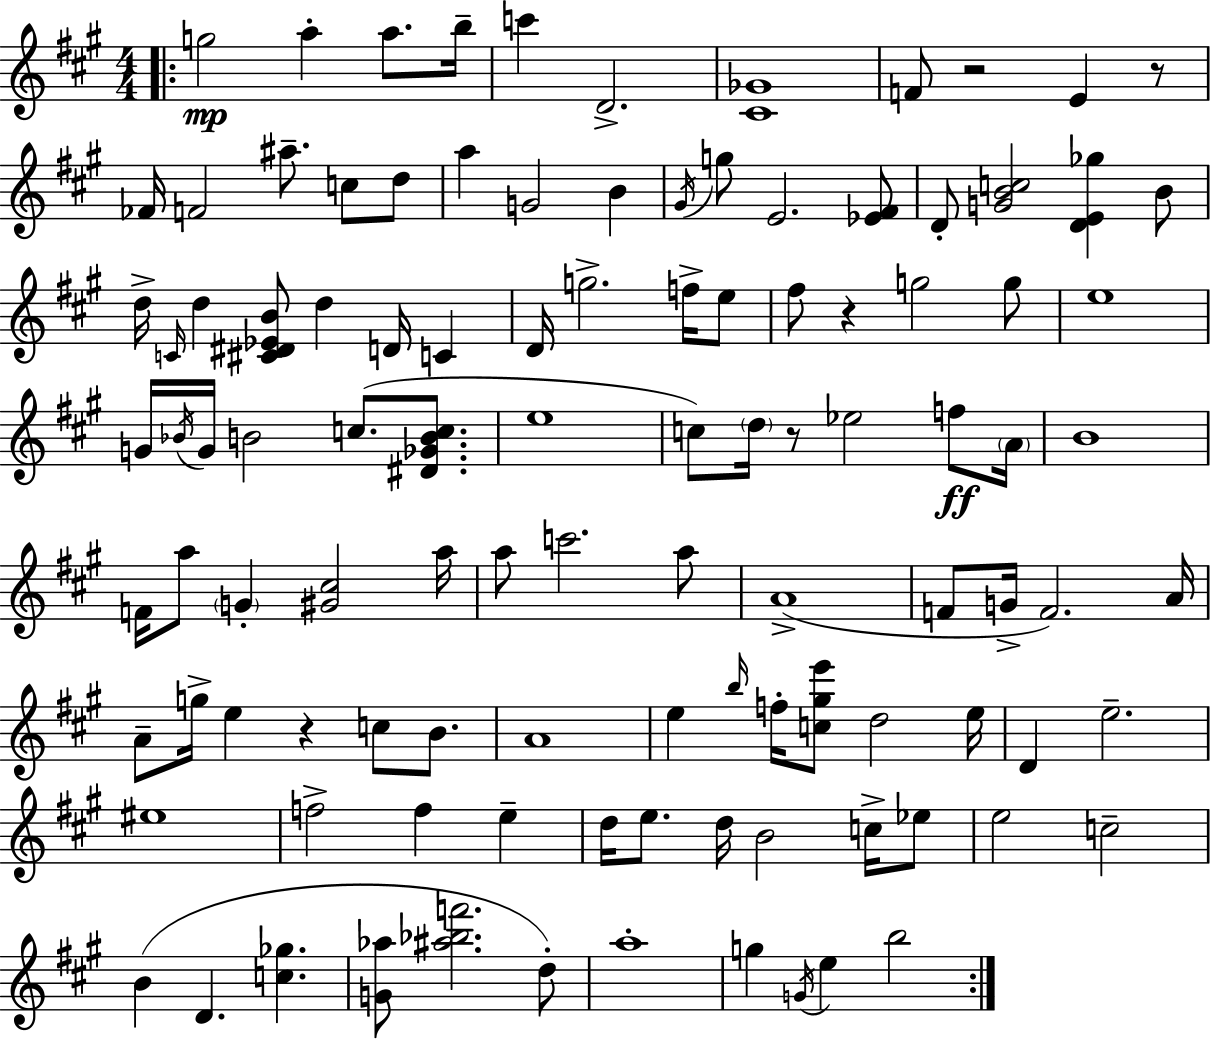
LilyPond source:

{
  \clef treble
  \numericTimeSignature
  \time 4/4
  \key a \major
  \repeat volta 2 { \bar ".|:" g''2\mp a''4-. a''8. b''16-- | c'''4 d'2.-> | <cis' ges'>1 | f'8 r2 e'4 r8 | \break fes'16 f'2 ais''8.-- c''8 d''8 | a''4 g'2 b'4 | \acciaccatura { gis'16 } g''8 e'2. <ees' fis'>8 | d'8-. <g' b' c''>2 <d' e' ges''>4 b'8 | \break d''16-> \grace { c'16 } d''4 <cis' dis' ees' b'>8 d''4 d'16 c'4 | d'16 g''2.-> f''16-> e''8 | fis''8 r4 g''2 g''8 | e''1 | \break g'16 \acciaccatura { bes'16 } g'16 b'2 c''8.( <dis' ges' b' c''>8. | e''1 | c''8) \parenthesize d''16 r8 ees''2 f''8\ff \parenthesize a'16 | b'1 | \break f'16 a''8 \parenthesize g'4-. <gis' cis''>2 a''16 | a''8 c'''2. a''8 | a'1->( | f'8 g'16-> f'2.) a'16 | \break a'8-- g''16-> e''4 r4 c''8 b'8. | a'1 | e''4 \grace { b''16 } f''16-. <c'' gis'' e'''>8 d''2 e''16 | d'4 e''2.-- | \break eis''1 | f''2-> f''4 e''4-- | d''16 e''8. d''16 b'2 c''16-> ees''8 | e''2 c''2-- | \break b'4( d'4. <c'' ges''>4. | <g' aes''>8 <ais'' bes'' f'''>2. d''8-.) | a''1-. | g''4 \acciaccatura { g'16 } e''4 b''2 | \break }
}